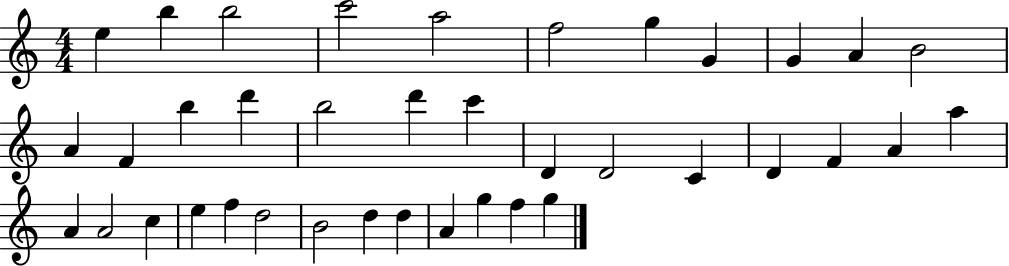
E5/q B5/q B5/h C6/h A5/h F5/h G5/q G4/q G4/q A4/q B4/h A4/q F4/q B5/q D6/q B5/h D6/q C6/q D4/q D4/h C4/q D4/q F4/q A4/q A5/q A4/q A4/h C5/q E5/q F5/q D5/h B4/h D5/q D5/q A4/q G5/q F5/q G5/q